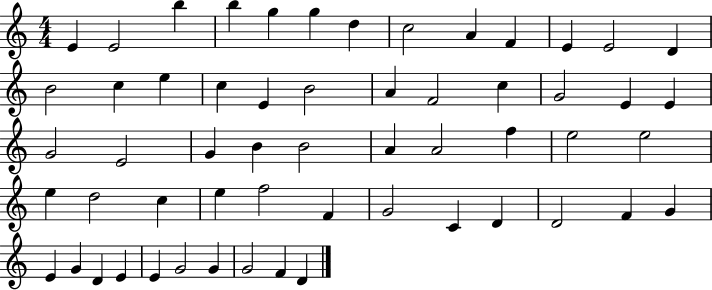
X:1
T:
M:4/4
L:1/8
K:C
E2 E4 b2 | b2 g2 g2 d2 | c4 A2 F2 | E2 E4 D2 |
B4 c2 e2 | c2 E2 B4 | A2 F4 c2 | G4 E2 E2 |
G4 E4 | G2 B2 B4 | A2 A4 f2 | e4 e4 |
e2 d4 c2 | e2 f4 F2 | G4 C2 D2 | D4 F2 G2 |
E2 G2 D2 E2 | E2 G4 G2 | G4 F2 D2 |]